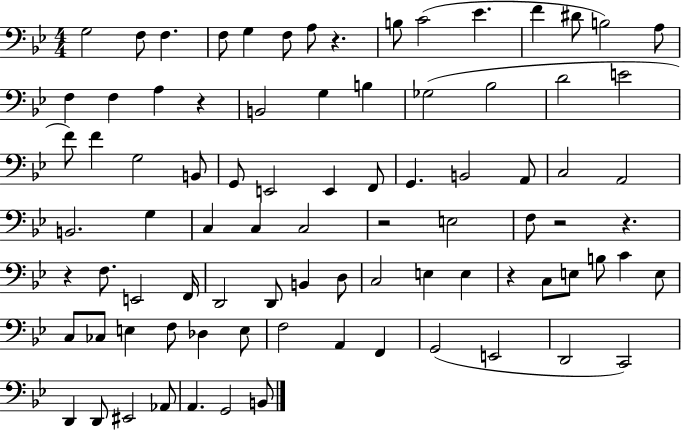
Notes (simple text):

G3/h F3/e F3/q. F3/e G3/q F3/e A3/e R/q. B3/e C4/h Eb4/q. F4/q D#4/e B3/h A3/e F3/q F3/q A3/q R/q B2/h G3/q B3/q Gb3/h Bb3/h D4/h E4/h F4/e F4/q G3/h B2/e G2/e E2/h E2/q F2/e G2/q. B2/h A2/e C3/h A2/h B2/h. G3/q C3/q C3/q C3/h R/h E3/h F3/e R/h R/q. R/q F3/e. E2/h F2/s D2/h D2/e B2/q D3/e C3/h E3/q E3/q R/q C3/e E3/e B3/e C4/q E3/e C3/e Cb3/e E3/q F3/e Db3/q E3/e F3/h A2/q F2/q G2/h E2/h D2/h C2/h D2/q D2/e E#2/h Ab2/e A2/q. G2/h B2/e